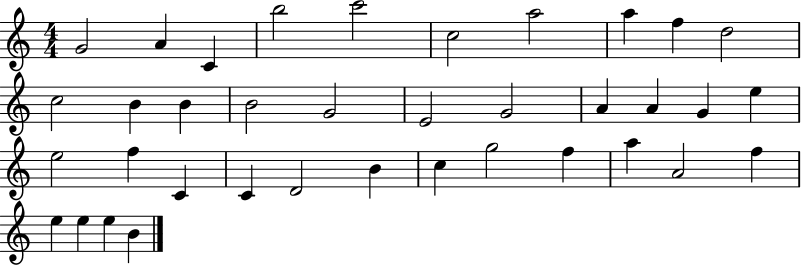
X:1
T:
M:4/4
L:1/8
K:C
G4 A2 C2 | b4 c'4 | c4 a4 | a2 f2 d4 |
c4 B2 B2 | B4 G4 | E4 G4 | A2 A2 G2 e2 |
e4 f2 C2 | C2 D4 B2 | c2 g4 f2 | a2 A4 f2 |
e2 e2 e2 B2 |]